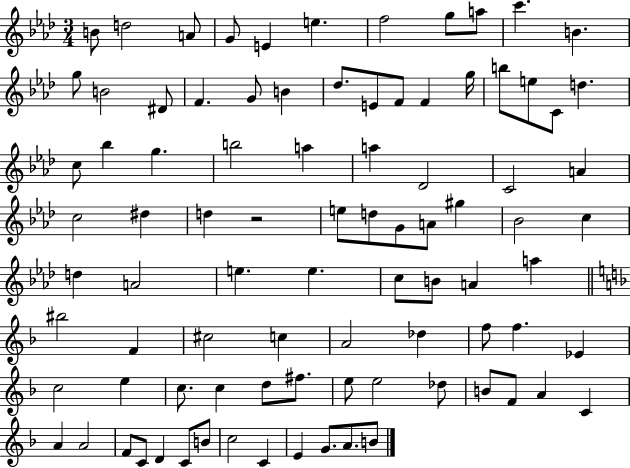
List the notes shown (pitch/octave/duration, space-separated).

B4/e D5/h A4/e G4/e E4/q E5/q. F5/h G5/e A5/e C6/q. B4/q. G5/e B4/h D#4/e F4/q. G4/e B4/q Db5/e. E4/e F4/e F4/q G5/s B5/e E5/e C4/e D5/q. C5/e Bb5/q G5/q. B5/h A5/q A5/q Db4/h C4/h A4/q C5/h D#5/q D5/q R/h E5/e D5/e G4/e A4/e G#5/q Bb4/h C5/q D5/q A4/h E5/q. E5/q. C5/e B4/e A4/q A5/q B#5/h F4/q C#5/h C5/q A4/h Db5/q F5/e F5/q. Eb4/q C5/h E5/q C5/e. C5/q D5/e F#5/e. E5/e E5/h Db5/e B4/e F4/e A4/q C4/q A4/q A4/h F4/e C4/e D4/q C4/e B4/e C5/h C4/q E4/q G4/e. A4/e. B4/e